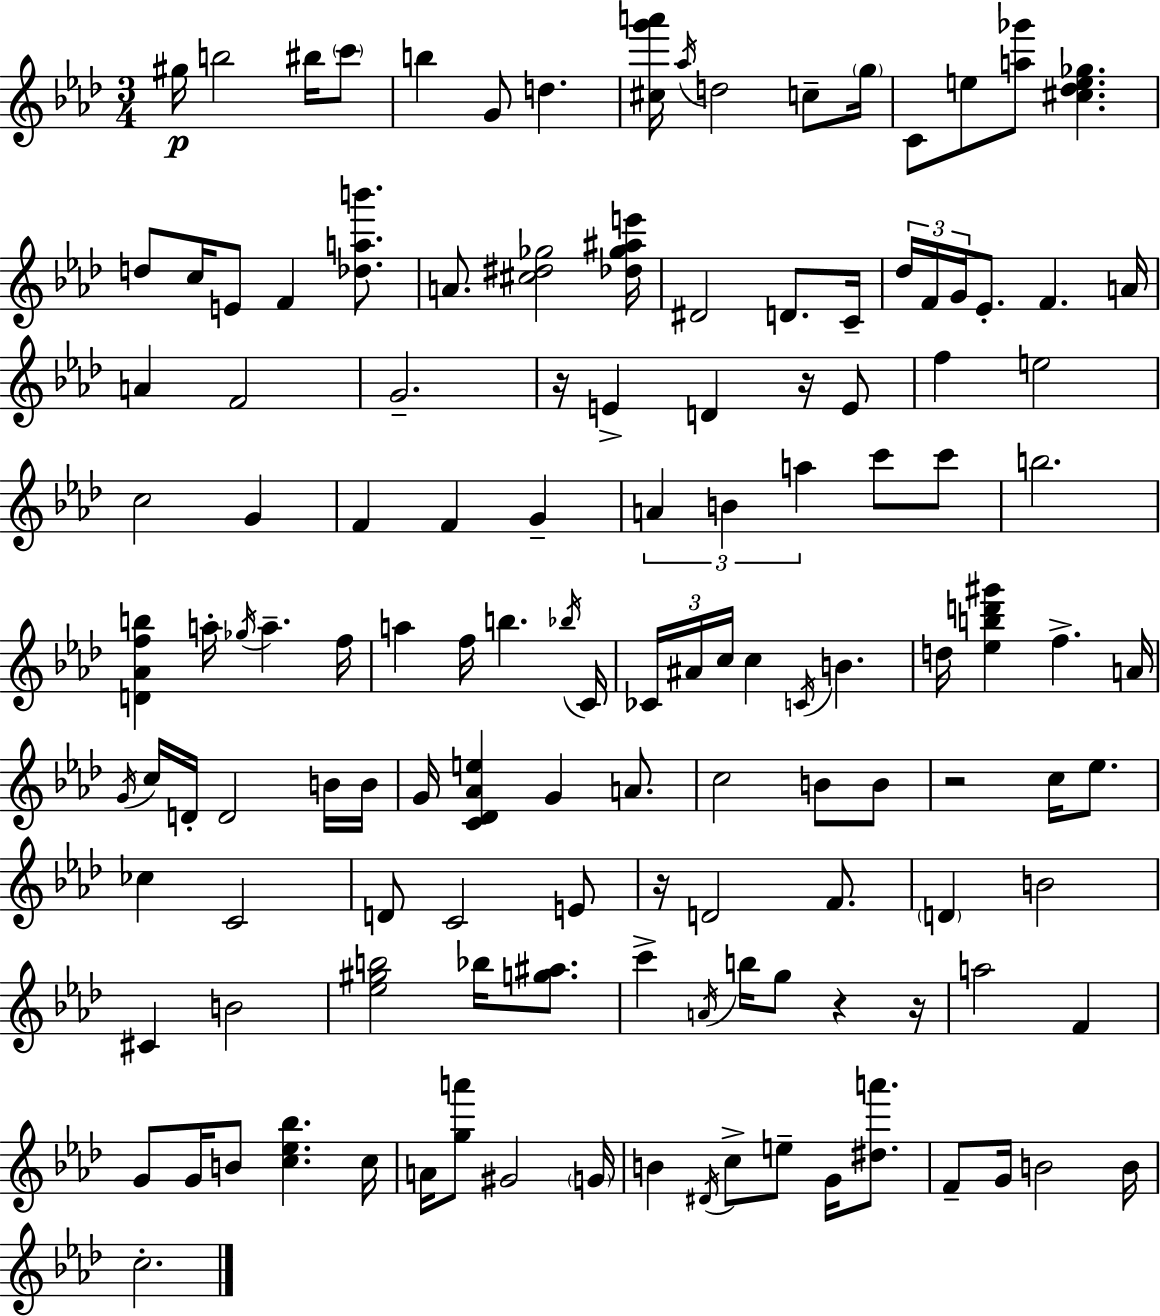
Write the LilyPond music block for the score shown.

{
  \clef treble
  \numericTimeSignature
  \time 3/4
  \key f \minor
  gis''16\p b''2 bis''16 \parenthesize c'''8 | b''4 g'8 d''4. | <cis'' g''' a'''>16 \acciaccatura { aes''16 } d''2 c''8-- \parenthesize g''16 | c'8 e''8 <a'' ges'''>8 <cis'' des'' e'' ges''>4. | \break d''8 c''16 e'8 f'4 <des'' a'' b'''>8. | a'8. <cis'' dis'' ges''>2 <des'' ges'' ais'' e'''>16 | dis'2 d'8. c'16-- | \tuplet 3/2 { des''16 f'16 g'16 } ees'8.-. f'4. a'16 | \break a'4 f'2 | g'2.-- | r16 e'4-> d'4 r16 e'8 | f''4 e''2 | \break c''2 g'4 | f'4 f'4 g'4-- | \tuplet 3/2 { a'4 b'4 a''4 } c'''8 c'''8 | b''2. | \break <d' aes' f'' b''>4 a''16-. \acciaccatura { ges''16 } a''4.-- f''16 | a''4 f''16 b''4. \acciaccatura { bes''16 } c'16 | \tuplet 3/2 { ces'16 ais'16 c''16 } c''4 \acciaccatura { c'16 } b'4. | d''16 <ees'' b'' d''' gis'''>4 f''4.-> a'16 | \break \acciaccatura { g'16 } c''16 d'16-. d'2 b'16 b'16 | g'16 <c' des' aes' e''>4 g'4 a'8. | c''2 b'8 b'8 | r2 c''16 ees''8. | \break ces''4 c'2 | d'8 c'2 e'8 | r16 d'2 f'8. | \parenthesize d'4 b'2 | \break cis'4 b'2 | <ees'' gis'' b''>2 bes''16 <g'' ais''>8. | c'''4-> \acciaccatura { a'16 } b''16 g''8 r4 r16 | a''2 f'4 | \break g'8 g'16 b'8 <c'' ees'' bes''>4. c''16 | a'16 <g'' a'''>8 gis'2 \parenthesize g'16 | b'4 \acciaccatura { dis'16 } c''8-> e''8-- g'16 <dis'' a'''>8. | f'8-- g'16 b'2 b'16 | \break c''2.-. | \bar "|."
}